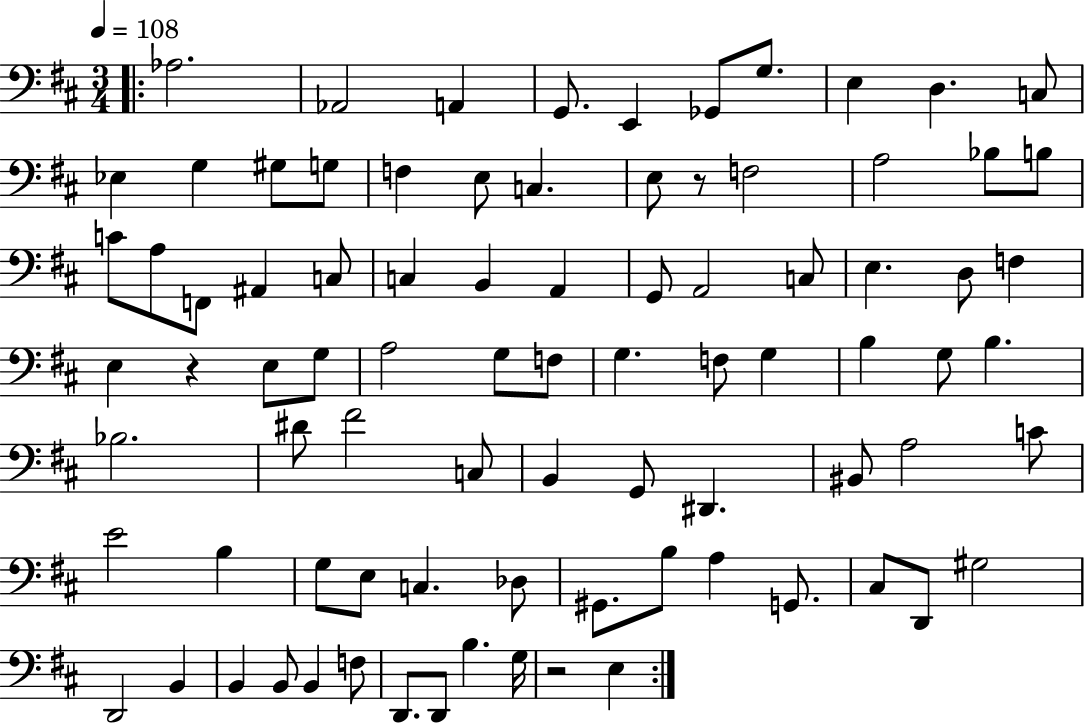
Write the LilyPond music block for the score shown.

{
  \clef bass
  \numericTimeSignature
  \time 3/4
  \key d \major
  \tempo 4 = 108
  \repeat volta 2 { \bar ".|:" aes2. | aes,2 a,4 | g,8. e,4 ges,8 g8. | e4 d4. c8 | \break ees4 g4 gis8 g8 | f4 e8 c4. | e8 r8 f2 | a2 bes8 b8 | \break c'8 a8 f,8 ais,4 c8 | c4 b,4 a,4 | g,8 a,2 c8 | e4. d8 f4 | \break e4 r4 e8 g8 | a2 g8 f8 | g4. f8 g4 | b4 g8 b4. | \break bes2. | dis'8 fis'2 c8 | b,4 g,8 dis,4. | bis,8 a2 c'8 | \break e'2 b4 | g8 e8 c4. des8 | gis,8. b8 a4 g,8. | cis8 d,8 gis2 | \break d,2 b,4 | b,4 b,8 b,4 f8 | d,8. d,8 b4. g16 | r2 e4 | \break }
}